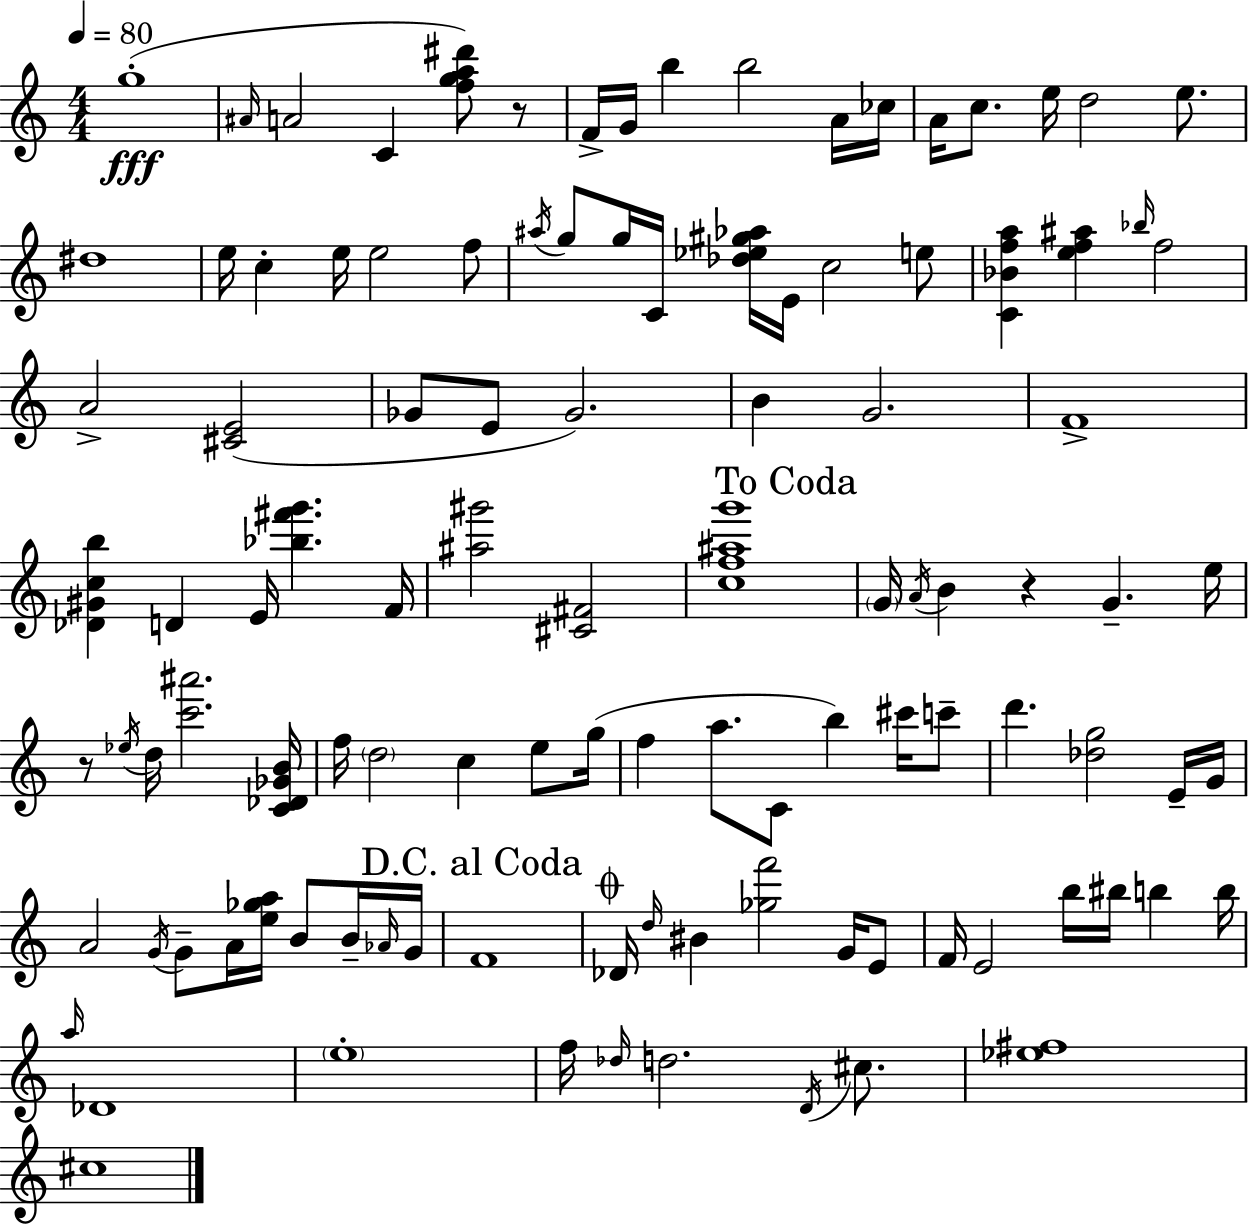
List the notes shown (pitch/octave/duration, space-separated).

G5/w {A#4/s} A4/h C4/q [F5,G5,A5,D#6]/e R/e F4/s G4/s B5/q B5/h A4/s Cb5/s A4/s C5/e. E5/s D5/h E5/e. D#5/w E5/s C5/q E5/s E5/h F5/e {A#5/s} G5/e G5/s C4/s [Db5,Eb5,G#5,Ab5]/s E4/s C5/h E5/e [C4,Bb4,F5,A5]/q [E5,F5,A#5]/q {Bb5/s} F5/h A4/h [C#4,E4]/h Gb4/e E4/e Gb4/h. B4/q G4/h. F4/w [Db4,G#4,C5,B5]/q D4/q E4/s [Bb5,F#6,G6]/q. F4/s [A#5,G#6]/h [C#4,F#4]/h [C5,F5,A#5,G6]/w G4/s {A4/s} B4/q R/q G4/q. E5/s R/e {Eb5/s} D5/s [C6,A#6]/h. [C4,Db4,Gb4,B4]/s F5/s D5/h C5/q E5/e G5/s F5/q A5/e. C4/e B5/q C#6/s C6/e D6/q. [Db5,G5]/h E4/s G4/s A4/h {G4/s} G4/e A4/s [E5,Gb5,A5]/s B4/e B4/s {Ab4/s} G4/s F4/w Db4/s {D5/s} B#4/q [Gb5,F6]/h G4/s E4/e F4/s E4/h B5/s B#5/s B5/q B5/s {A5/s} Db4/w E5/w F5/s {Db5/s} D5/h. {D4/s} C#5/e. [Eb5,F#5]/w C#5/w